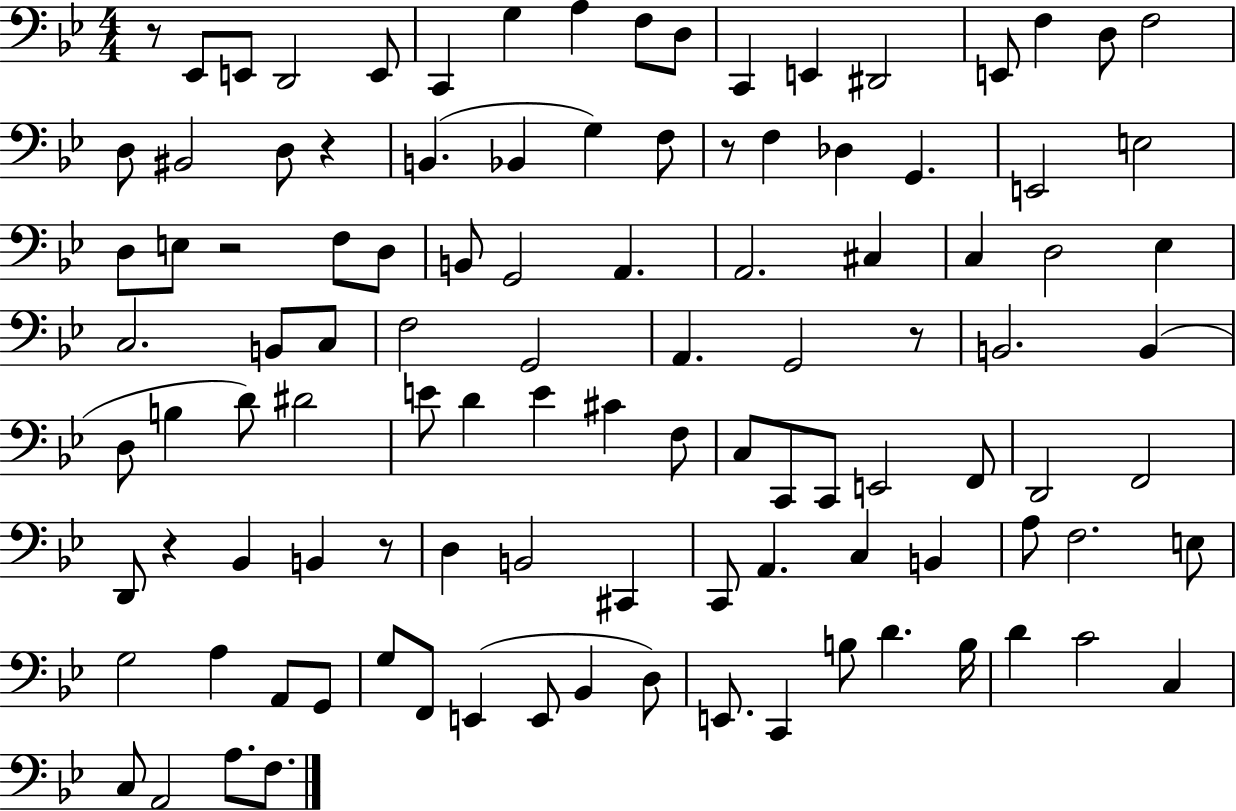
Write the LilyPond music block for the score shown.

{
  \clef bass
  \numericTimeSignature
  \time 4/4
  \key bes \major
  r8 ees,8 e,8 d,2 e,8 | c,4 g4 a4 f8 d8 | c,4 e,4 dis,2 | e,8 f4 d8 f2 | \break d8 bis,2 d8 r4 | b,4.( bes,4 g4) f8 | r8 f4 des4 g,4. | e,2 e2 | \break d8 e8 r2 f8 d8 | b,8 g,2 a,4. | a,2. cis4 | c4 d2 ees4 | \break c2. b,8 c8 | f2 g,2 | a,4. g,2 r8 | b,2. b,4( | \break d8 b4 d'8) dis'2 | e'8 d'4 e'4 cis'4 f8 | c8 c,8 c,8 e,2 f,8 | d,2 f,2 | \break d,8 r4 bes,4 b,4 r8 | d4 b,2 cis,4 | c,8 a,4. c4 b,4 | a8 f2. e8 | \break g2 a4 a,8 g,8 | g8 f,8 e,4( e,8 bes,4 d8) | e,8. c,4 b8 d'4. b16 | d'4 c'2 c4 | \break c8 a,2 a8. f8. | \bar "|."
}